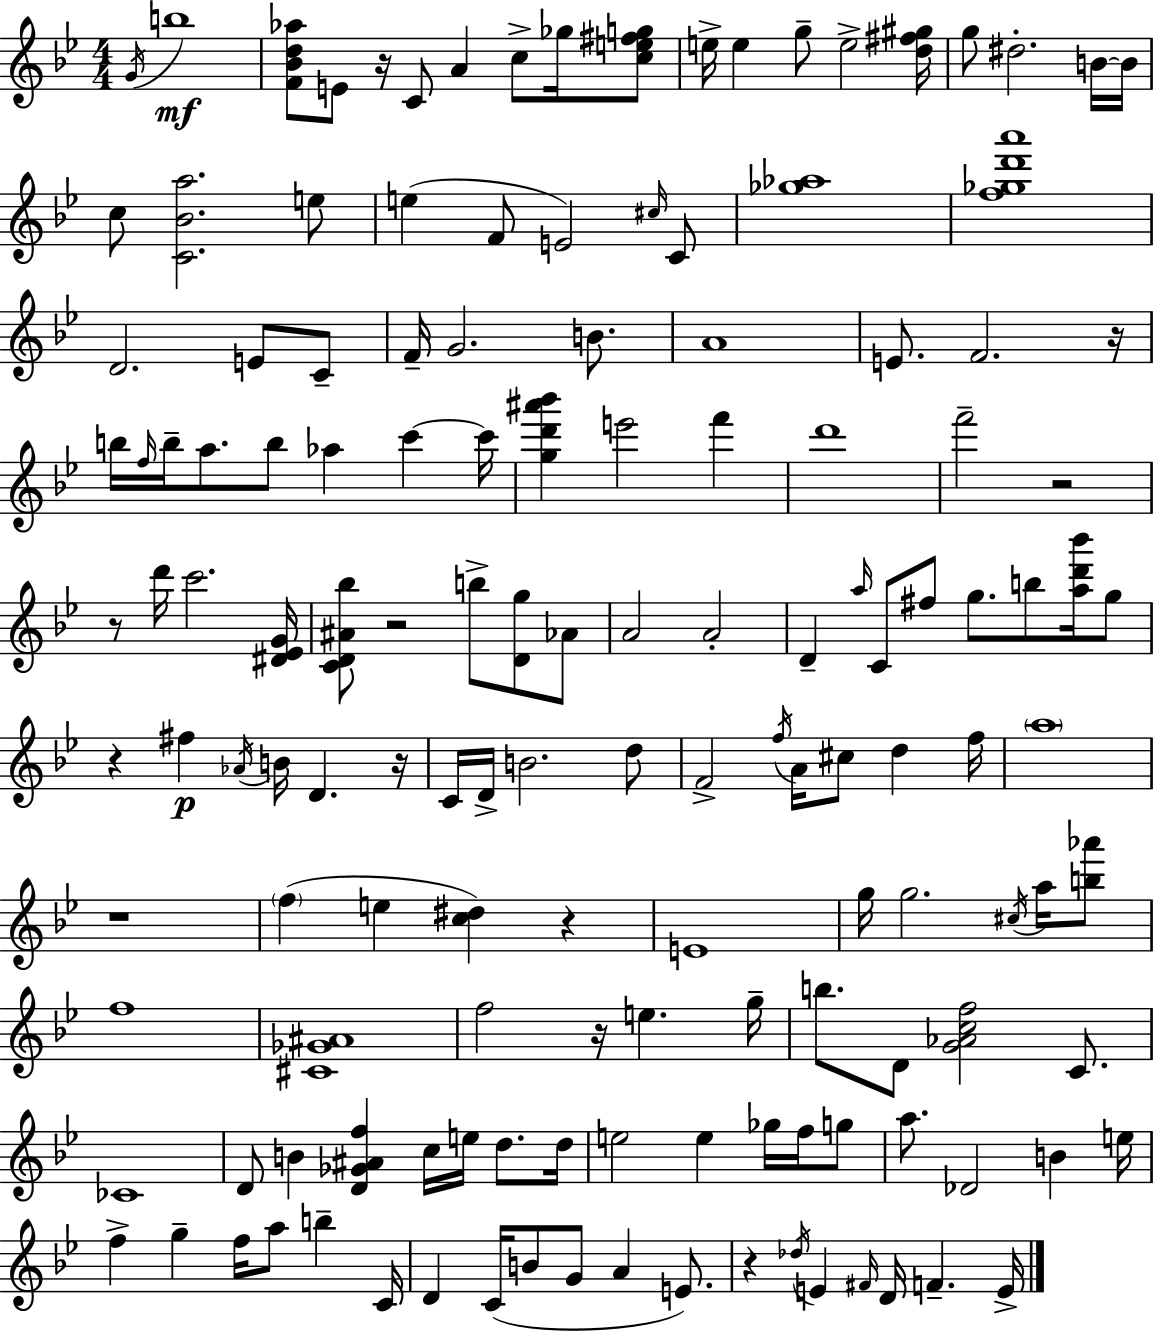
{
  \clef treble
  \numericTimeSignature
  \time 4/4
  \key g \minor
  \acciaccatura { g'16 }\mf b''1 | <f' bes' d'' aes''>8 e'8 r16 c'8 a'4 c''8-> ges''16 <c'' e'' fis'' g''>8 | e''16-> e''4 g''8-- e''2-> <d'' fis'' gis''>16 | g''8 dis''2.-. b'16~ b'16 | \break c''8 <c' bes' a''>2. e''8 | e''4( f'8 e'2) \grace { cis''16 } c'8 | <ges'' aes''>1 | <f'' ges'' d''' a'''>1 | \break d'2. e'8 c'8-- | f'16-- g'2. b'8. | a'1 | e'8. f'2. r16 | \break b''16 \grace { f''16 } b''16-- a''8. b''8 aes''4 c'''4~ c'''16 | <g'' d''' ais''' bes'''>4 e'''2 f'''4 | d'''1 | f'''2-- r2 | \break r8 d'''16 c'''2. <dis' ees' g'>16 | <c' d' ais' bes''>8 r2 b''8-> <d' g''>8 aes'8 | a'2 a'2-. | d'4-- \grace { a''16 } c'8 fis''8 g''8. b''8 <a'' d''' bes'''>16 g''8 | \break r4 fis''4\p \acciaccatura { aes'16 } b'16 d'4. r16 | c'16 d'16-> b'2. d''8 | f'2-> \acciaccatura { f''16 } a'16 cis''8 d''4 f''16 | \parenthesize a''1 | \break r1 | \parenthesize f''4( e''4 <c'' dis''>4) r4 | e'1 | g''16 g''2. \acciaccatura { cis''16 } a''16 <b'' aes'''>8 | \break f''1 | <cis' ges' ais'>1 | f''2 r16 e''4. g''16-- | b''8. d'8 <g' aes' c'' f''>2 c'8. | \break ces'1 | d'8 b'4 <d' ges' ais' f''>4 c''16 e''16 d''8. d''16 | e''2 e''4 ges''16 f''16 g''8 | a''8. des'2 b'4 e''16 | \break f''4-> g''4-- f''16 a''8 b''4-- c'16 | d'4 c'16( b'8 g'8 a'4 e'8.) | r4 \acciaccatura { des''16 } e'4 \grace { fis'16 } d'16 f'4.-- e'16-> | \bar "|."
}